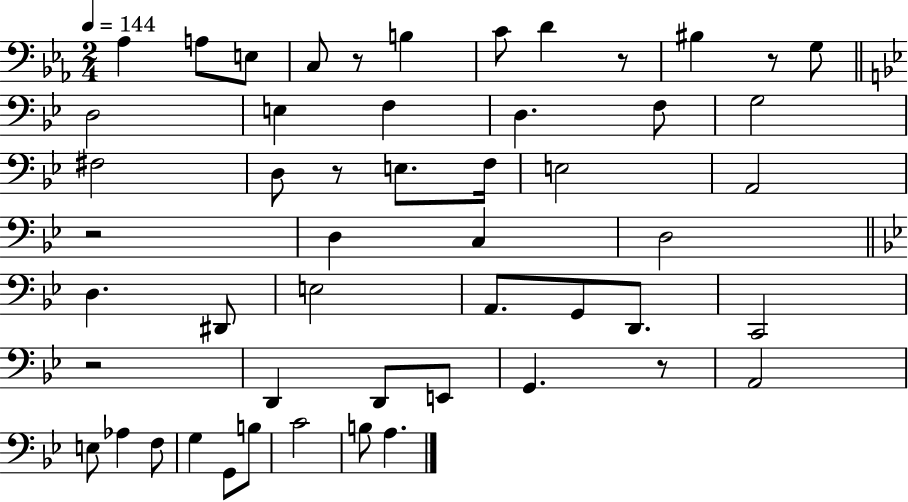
X:1
T:
M:2/4
L:1/8
Q:1/4=144
K:Eb clef=bass
A,2 =A, =E, | C, z =B,2 | C D2 z | ^B,2 z G, ||
K:Bb clef=bass
D,4 | =E,2 F,2 | D,3 F, | G,4 |
^F,4 | D, z =E,3/2 F,/2 | =E,4 | A,,4 |
z4 | D,2 C,2 | D,4 ||
K:Gm clef=bass
D,3 ^D,, | =E,4 | A,,3/2 G,, D,,3/2 | C,,4 |
z4 | D,,2 D,, =E,, | G,,3 z | A,,4 |
=E, _A,2 F, | G,2 G,, =B, | C4 | =B, A,3 |]